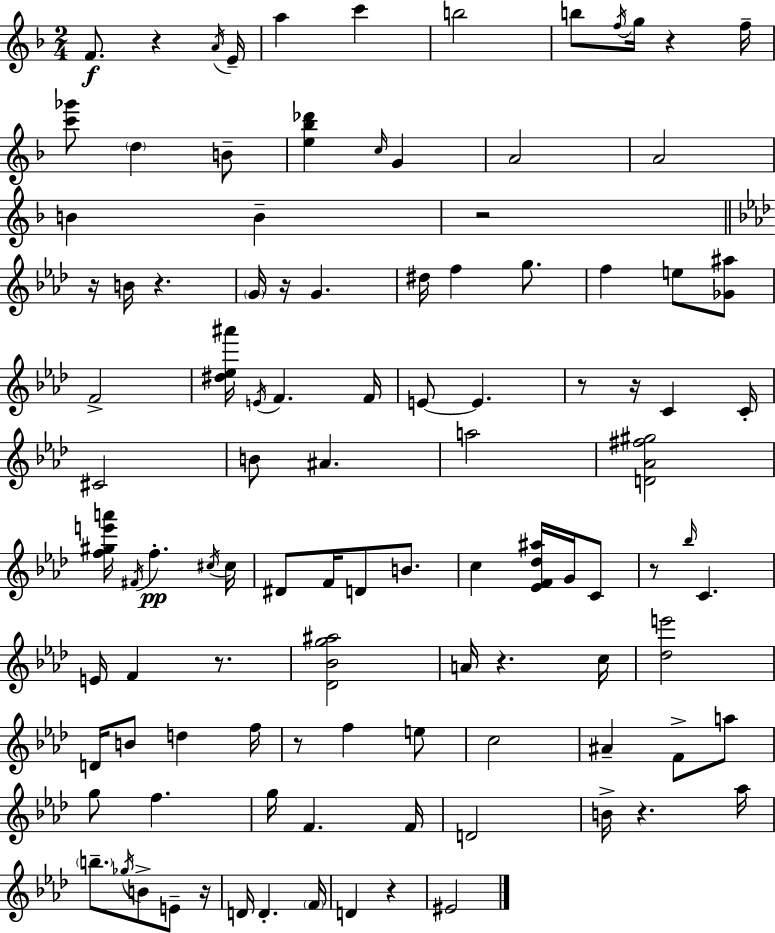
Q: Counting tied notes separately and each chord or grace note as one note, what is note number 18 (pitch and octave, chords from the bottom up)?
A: A4